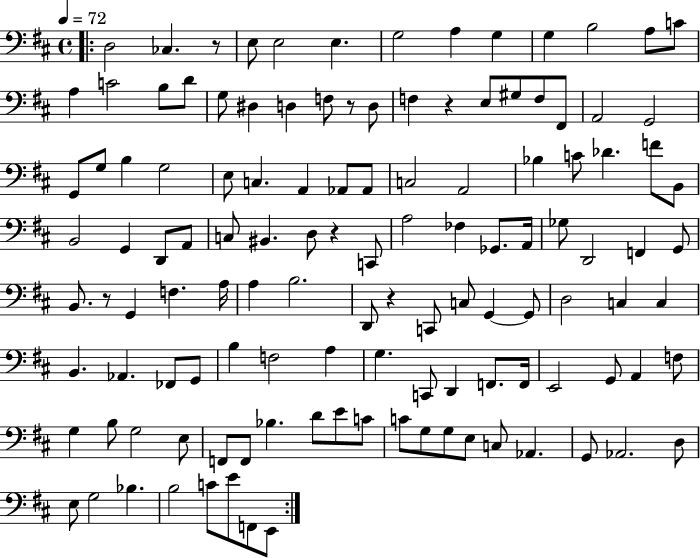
{
  \clef bass
  \time 4/4
  \defaultTimeSignature
  \key d \major
  \tempo 4 = 72
  \repeat volta 2 { \bar ".|:" d2 ces4. r8 | e8 e2 e4. | g2 a4 g4 | g4 b2 a8 c'8 | \break a4 c'2 b8 d'8 | g8 dis4 d4 f8 r8 d8 | f4 r4 e8 gis8 f8 fis,8 | a,2 g,2 | \break g,8 g8 b4 g2 | e8 c4. a,4 aes,8 aes,8 | c2 a,2 | bes4 c'8 des'4. f'8 b,8 | \break b,2 g,4 d,8 a,8 | c8 bis,4. d8 r4 c,8 | a2 fes4 ges,8. a,16 | ges8 d,2 f,4 g,8 | \break b,8. r8 g,4 f4. a16 | a4 b2. | d,8 r4 c,8 c8 g,4~ g,8 | d2 c4 c4 | \break b,4. aes,4. fes,8 g,8 | b4 f2 a4 | g4. c,8 d,4 f,8. f,16 | e,2 g,8 a,4 f8 | \break g4 b8 g2 e8 | f,8 f,8 bes4. d'8 e'8 c'8 | c'8 g8 g8 e8 c8 aes,4. | g,8 aes,2. d8 | \break e8 g2 bes4. | b2 c'8 e'8 f,8 e,8 | }
}